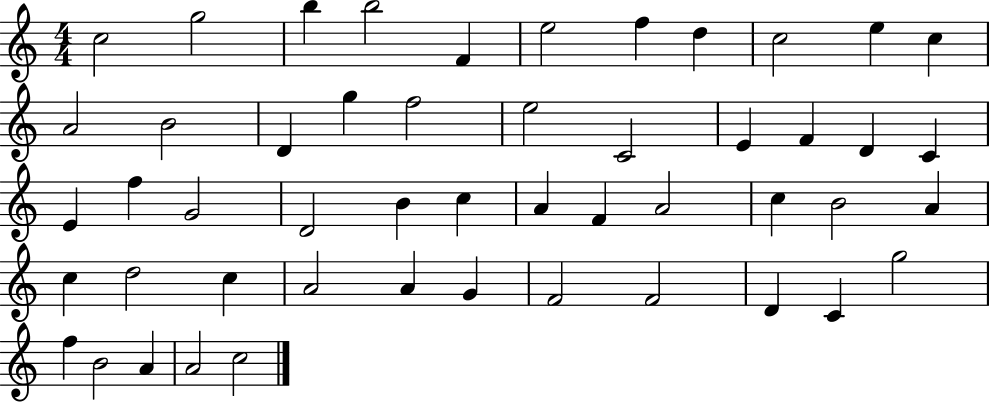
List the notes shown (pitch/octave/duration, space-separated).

C5/h G5/h B5/q B5/h F4/q E5/h F5/q D5/q C5/h E5/q C5/q A4/h B4/h D4/q G5/q F5/h E5/h C4/h E4/q F4/q D4/q C4/q E4/q F5/q G4/h D4/h B4/q C5/q A4/q F4/q A4/h C5/q B4/h A4/q C5/q D5/h C5/q A4/h A4/q G4/q F4/h F4/h D4/q C4/q G5/h F5/q B4/h A4/q A4/h C5/h